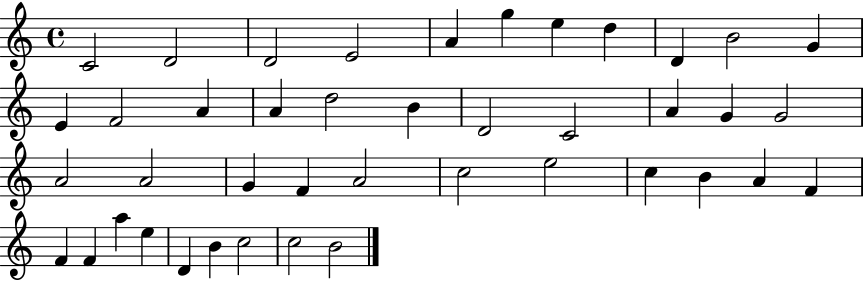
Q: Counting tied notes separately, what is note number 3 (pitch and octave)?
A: D4